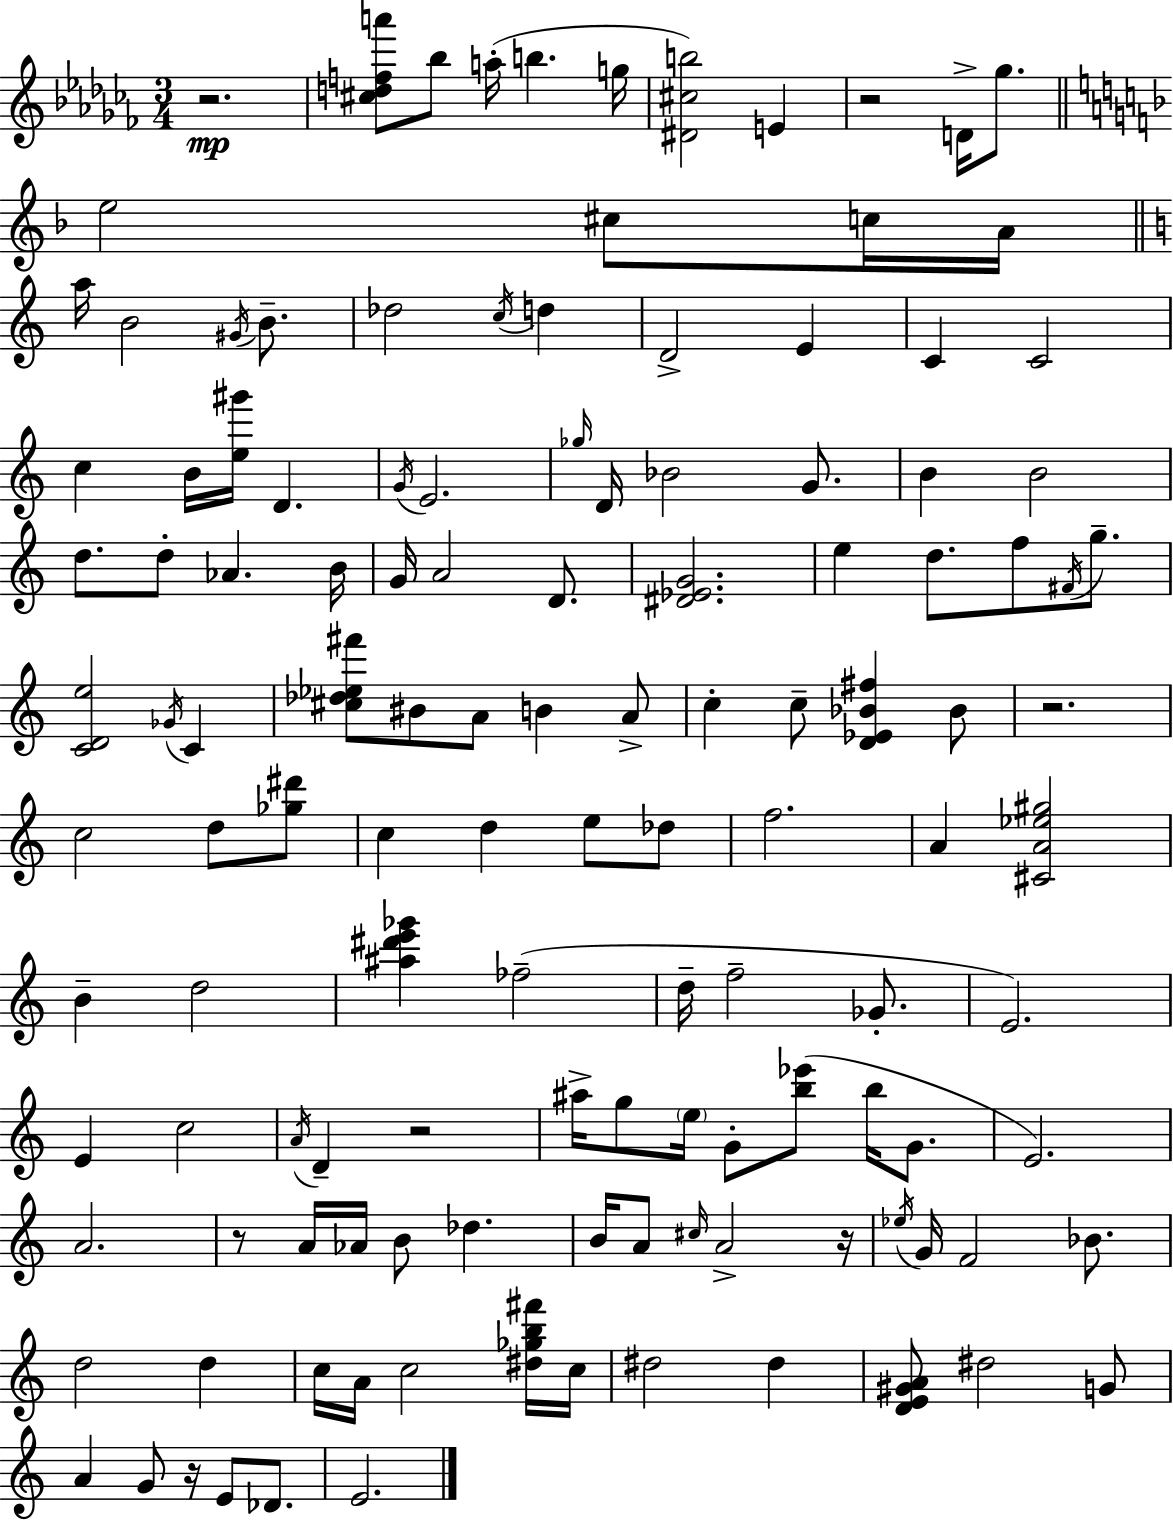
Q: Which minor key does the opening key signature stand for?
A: Ab minor